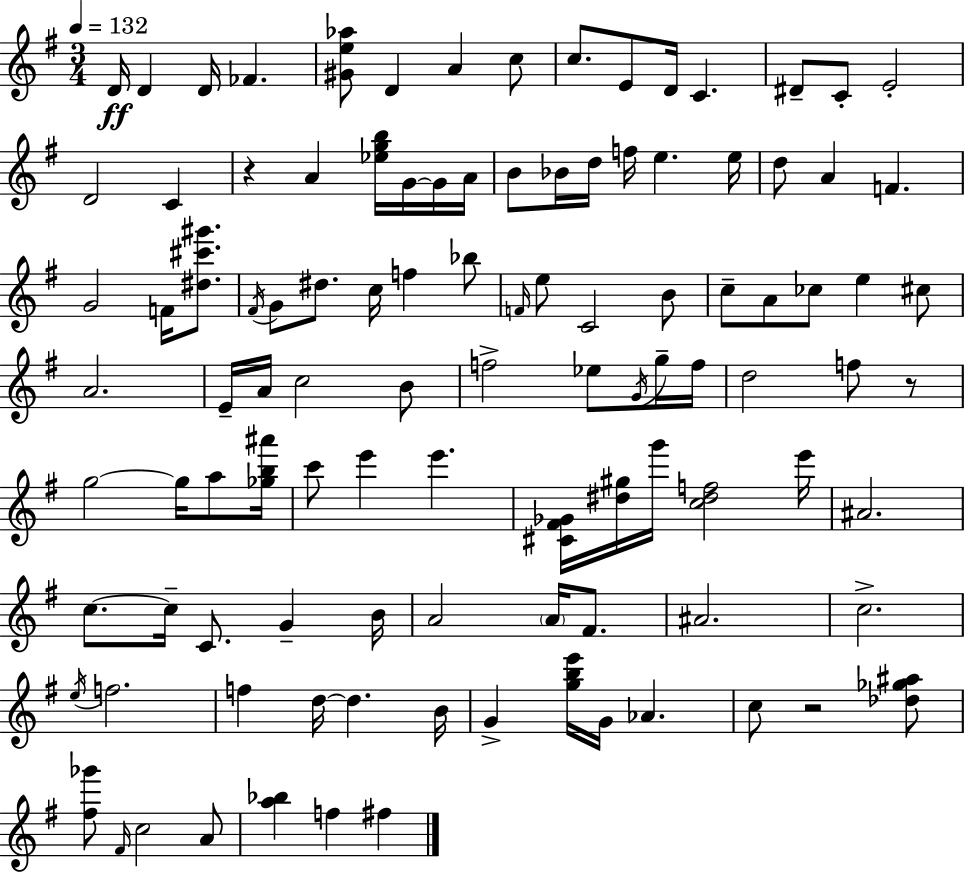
X:1
T:
M:3/4
L:1/8
Q:1/4=132
K:Em
!ff!D/2 D2 D/2 _F3 | [^Ge_a] D2 =A2 c | c3/2 E D/2 C3 | !tenuto!^D .C .E4 |
D4 C2 | z2 A2 [_egb]/2 G/2- G/2 A/2 | B _B/2 d/2 =f/2 e3 e/2 | d A2 =F3 |
G4 =F/2 [^d^c'^g']3/2 | {/F/2} G ^d3/2 c/2 =f2 _b | {=F/2} e C4 B | !tenuto!c A _c e2 ^c |
A6 | !tenuto!E/2 A/2 c4 B | !accent!=f4 _e {/G/2} !tenuto!g/2 =f/2 | d4 =f z |
g4- g/2 a [_gb^a']/2 | c' e'2 e'3 | [^CF_G]/2 [^d^g]/2 =g'/2 [=c^d=f]4 e'/2 | ^A6 |
c3/2- !tenuto!c/2 C3/2 !tenuto!G2 B/2 | A4 A/2 F3/2 | ^A6 | !accent!c6 |
{/e/2} =f6 | =f2 d/2- d3 B/2 | !accent!G2 [gbe']/2 G/2 _A3 | c z4 [_d_g^a] |
[f_g'] {F/2} c4 A | [a_b]2 =f2 ^f2 |]